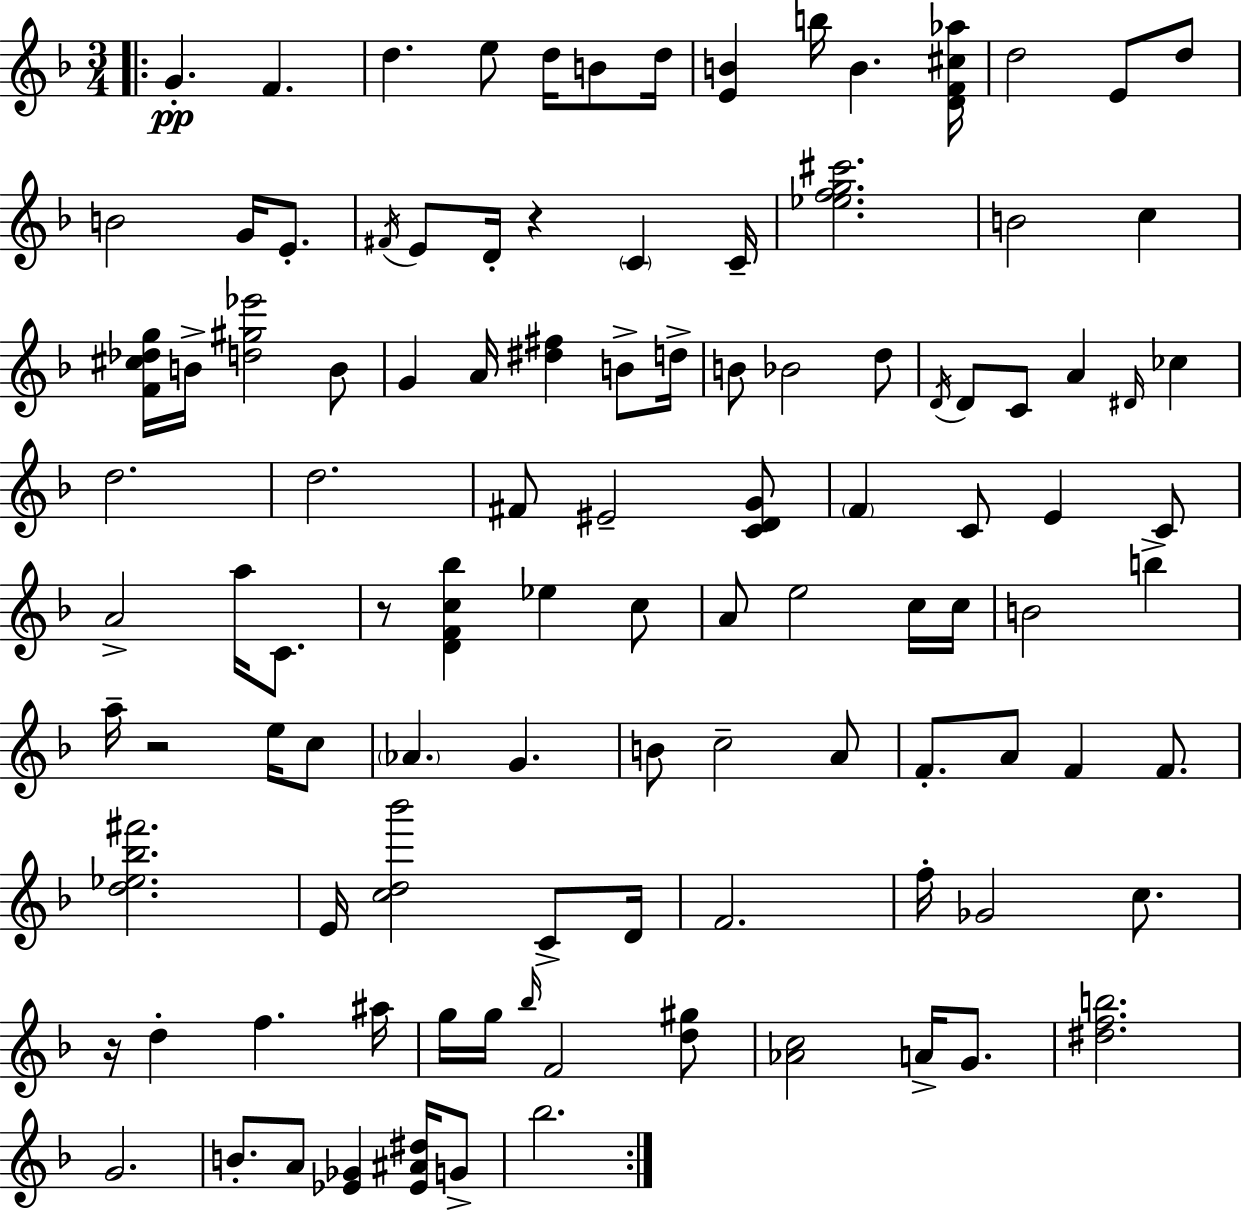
G4/q. F4/q. D5/q. E5/e D5/s B4/e D5/s [E4,B4]/q B5/s B4/q. [D4,F4,C#5,Ab5]/s D5/h E4/e D5/e B4/h G4/s E4/e. {F#4/s} E4/e D4/s R/q C4/q C4/s [Eb5,F5,G5,C#6]/h. B4/h C5/q [F4,C#5,Db5,G5]/s B4/s [D5,G#5,Eb6]/h B4/e G4/q A4/s [D#5,F#5]/q B4/e D5/s B4/e Bb4/h D5/e {D4/s} D4/e C4/e A4/q {D#4/s} Cb5/q D5/h. D5/h. F#4/e E#4/h [C4,D4,G4]/e F4/q C4/e E4/q C4/e A4/h A5/s C4/e. R/e [D4,F4,C5,Bb5]/q Eb5/q C5/e A4/e E5/h C5/s C5/s B4/h B5/q A5/s R/h E5/s C5/e Ab4/q. G4/q. B4/e C5/h A4/e F4/e. A4/e F4/q F4/e. [D5,Eb5,Bb5,F#6]/h. E4/s [C5,D5,Bb6]/h C4/e D4/s F4/h. F5/s Gb4/h C5/e. R/s D5/q F5/q. A#5/s G5/s G5/s {Bb5/s} F4/h [D5,G#5]/e [Ab4,C5]/h A4/s G4/e. [D#5,F5,B5]/h. G4/h. B4/e. A4/e [Eb4,Gb4]/q [Eb4,A#4,D#5]/s G4/e Bb5/h.